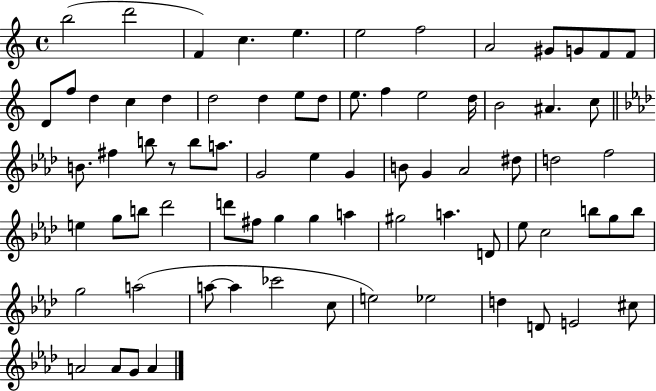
X:1
T:
M:C
L:1/8
K:C
(b4 d'4 | F2) c3 e3 | e4 f4 | A4 ^G =G F F |
D f d2 c2 d2 | d4 d2 e d | e3/2 f2 e4 d/2 | B4 ^A3 c ||
K:Fm
=B3/2 ^f2 =b z =b =a3/2 | G4 e2 G2 | =B G2 A4 ^d | =d4 f4 |
=e2 g =b d'4 | =d' ^f g2 g2 =a2 | ^g4 =a3 =D | e c4 =b g =b |
g4 (=a4 | =a- =a2 _c'4 =c | =e4) _e4 | =d2 =D =E4 ^c |
=A4 =A G =A2 |]